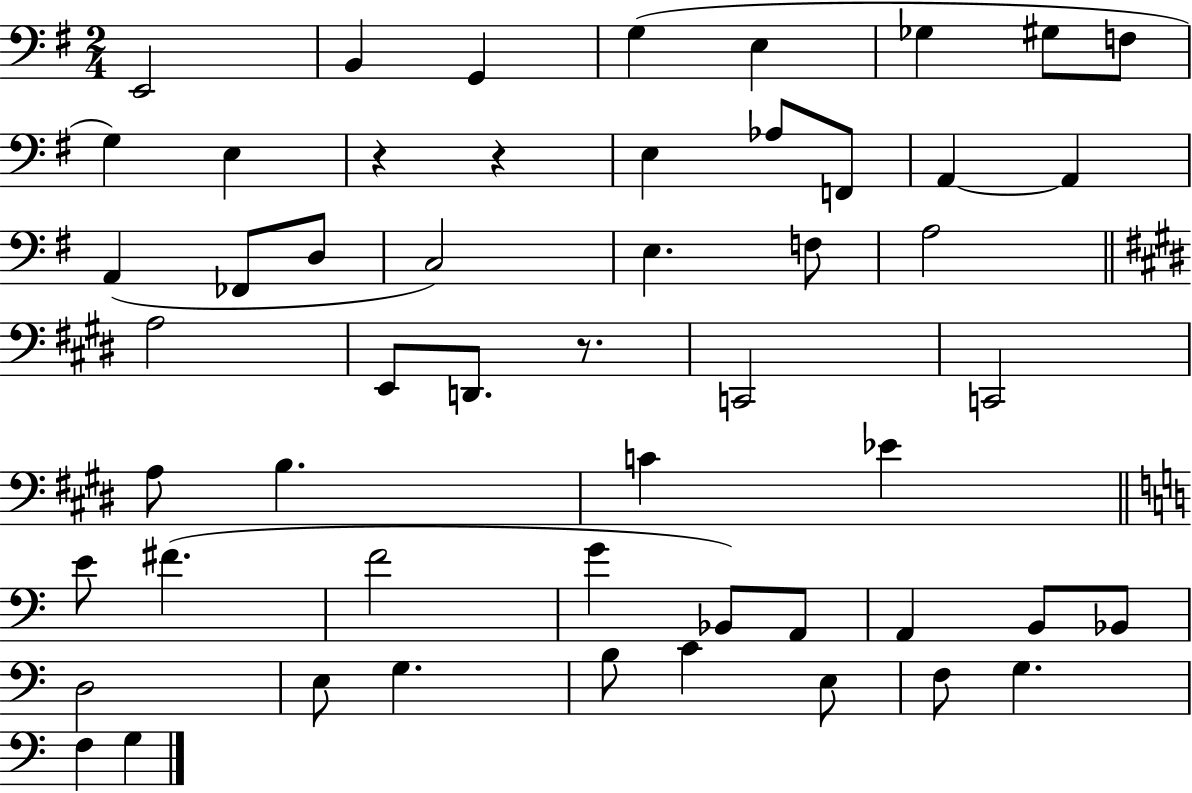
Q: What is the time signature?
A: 2/4